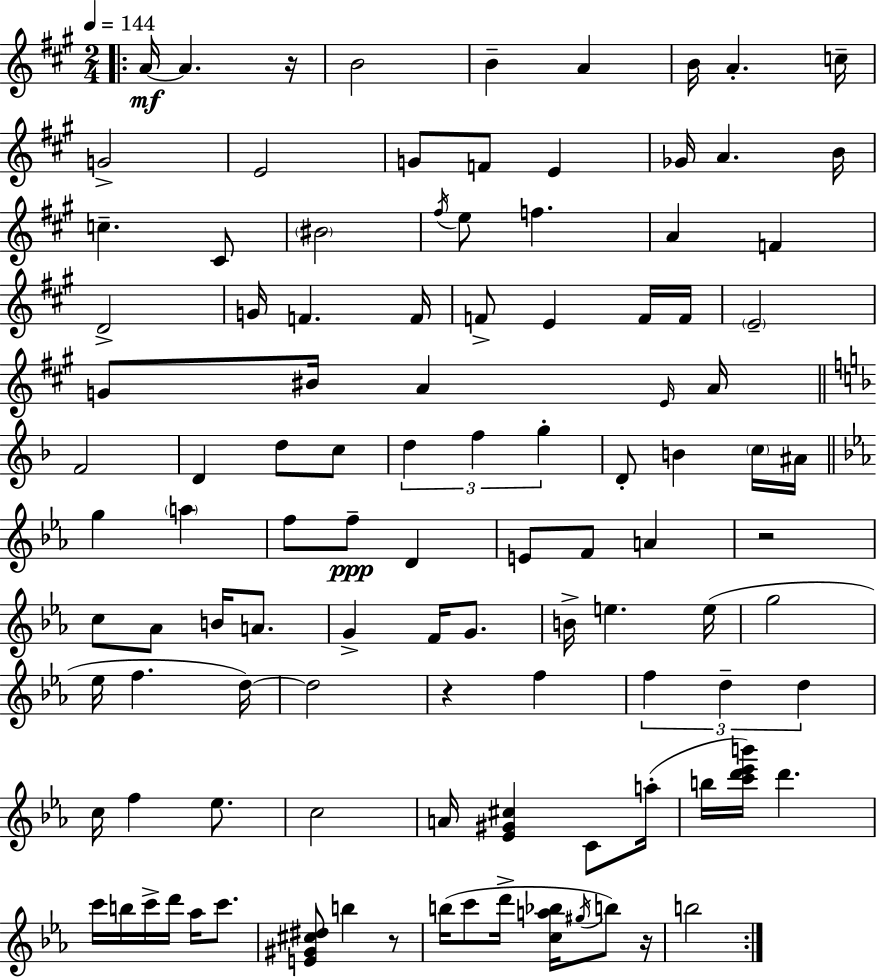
{
  \clef treble
  \numericTimeSignature
  \time 2/4
  \key a \major
  \tempo 4 = 144
  \repeat volta 2 { \bar ".|:" a'16~\mf a'4. r16 | b'2 | b'4-- a'4 | b'16 a'4.-. c''16-- | \break g'2-> | e'2 | g'8 f'8 e'4 | ges'16 a'4. b'16 | \break c''4.-- cis'8 | \parenthesize bis'2 | \acciaccatura { fis''16 } e''8 f''4. | a'4 f'4 | \break d'2-> | g'16 f'4. f'16 | f'8-> e'4 f'16 f'16 | \parenthesize e'2-- | \break g'8 bis'16 a'4 \grace { e'16 } a'16 | \bar "||" \break \key d \minor f'2 | d'4 d''8 c''8 | \tuplet 3/2 { d''4 f''4 g''4-. } | d'8-. b'4 \parenthesize c''16 ais'16 | \break \bar "||" \break \key c \minor g''4 \parenthesize a''4 | f''8 f''8--\ppp d'4 | e'8 f'8 a'4 | r2 | \break c''8 aes'8 b'16 a'8. | g'4-> f'16 g'8. | b'16-> e''4. e''16( | g''2 | \break ees''16 f''4. d''16~) | d''2 | r4 f''4 | \tuplet 3/2 { f''4 d''4-- d''4 } | \break c''16 f''4 ees''8. | c''2 | a'16 <ees' gis' cis''>4 c'8 a''16-.( | b''16 <c''' d''' ees''' b'''>16) d'''4. | \break c'''16 b''16 c'''16-> d'''16 aes''16 c'''8. | <e' gis' cis'' dis''>8 b''4 r8 | b''16( c'''8 d'''16-> <c'' a'' bes''>16 \acciaccatura { gis''16 } b''8) r16 | b''2 | \break }
}